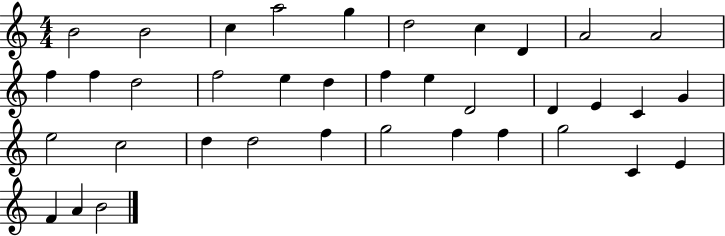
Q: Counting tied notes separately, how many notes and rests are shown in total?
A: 37